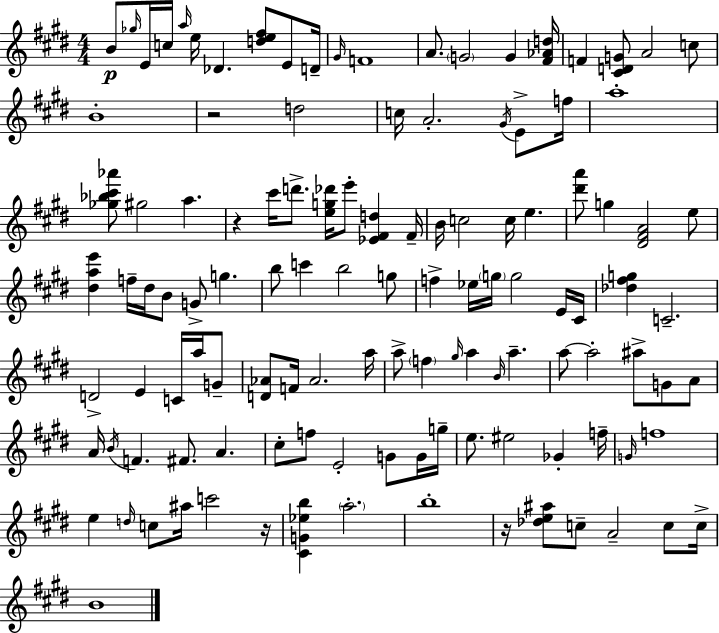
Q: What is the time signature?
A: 4/4